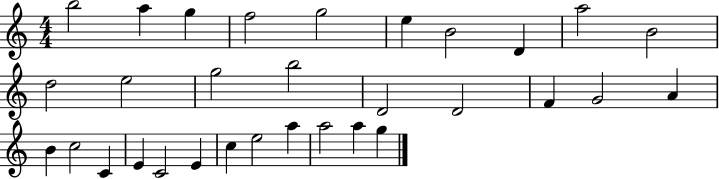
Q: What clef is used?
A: treble